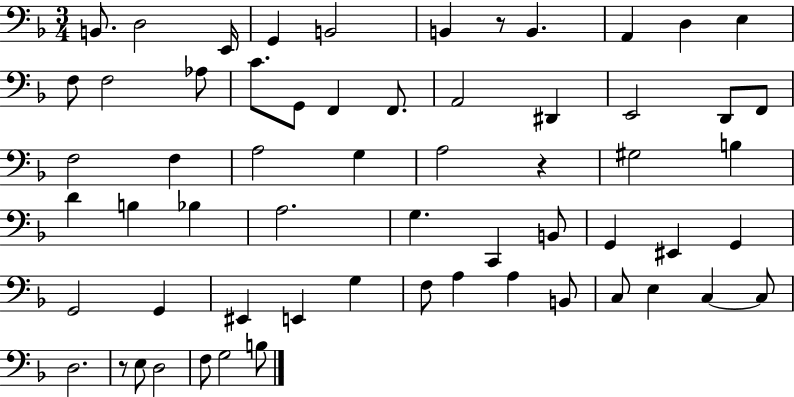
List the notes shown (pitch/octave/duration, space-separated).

B2/e. D3/h E2/s G2/q B2/h B2/q R/e B2/q. A2/q D3/q E3/q F3/e F3/h Ab3/e C4/e. G2/e F2/q F2/e. A2/h D#2/q E2/h D2/e F2/e F3/h F3/q A3/h G3/q A3/h R/q G#3/h B3/q D4/q B3/q Bb3/q A3/h. G3/q. C2/q B2/e G2/q E#2/q G2/q G2/h G2/q E#2/q E2/q G3/q F3/e A3/q A3/q B2/e C3/e E3/q C3/q C3/e D3/h. R/e E3/e D3/h F3/e G3/h B3/e